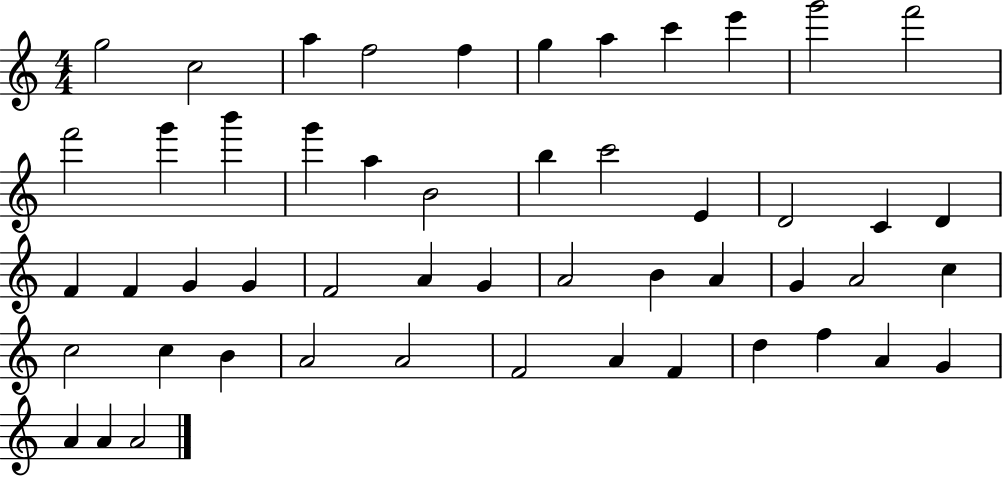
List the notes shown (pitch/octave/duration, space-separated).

G5/h C5/h A5/q F5/h F5/q G5/q A5/q C6/q E6/q G6/h F6/h F6/h G6/q B6/q G6/q A5/q B4/h B5/q C6/h E4/q D4/h C4/q D4/q F4/q F4/q G4/q G4/q F4/h A4/q G4/q A4/h B4/q A4/q G4/q A4/h C5/q C5/h C5/q B4/q A4/h A4/h F4/h A4/q F4/q D5/q F5/q A4/q G4/q A4/q A4/q A4/h